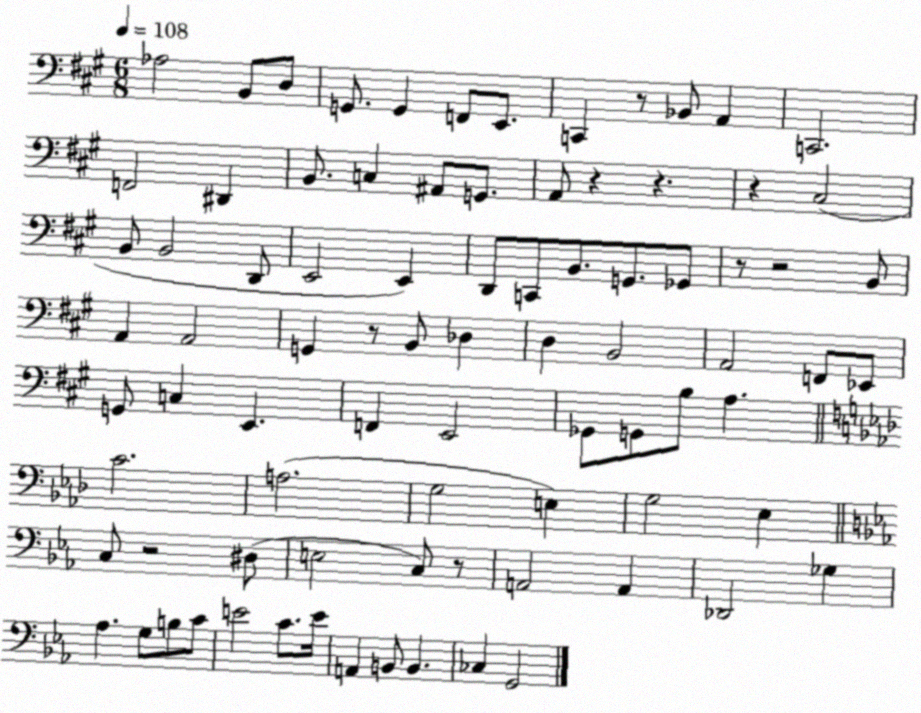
X:1
T:
M:6/8
L:1/8
Q:1/4=108
K:A clef=bass
_A,4 B,, D, | =G,,3/2 =G,,2 =F,, E,,3/2 | =C,,2 z _B,, A,,2 | =C,,6 |
=F,,4 ^D,,2 | B,,3/2 =C,2 ^A,, =G,,3/2 | A,, z2 z3 | z2 (C,4 |
B,, B,,4 D,, | E,,4 E,,2) | D,, =C,, B,,3/2 =G,,3/2 _G,, | z z4 B,, |
A,,2 A,,4 | =G,,2 z B,, _D,2 | D,2 B,,4 | A,,4 =F,, _E,, |
=G,, =C,2 E,,3 | =F,,2 E,,4 | _G,, =G,, B, A,3 ||
K:Fm clef=bass
C6 | (=A,6 | G,4 =E,2) | G,4 E,2 ||
K:Cm clef=bass
C, z4 (^D, | =E,4 C,) z | =A,,4 =A,,2 | _D,,4 _G,2 |
A,3 G, =B, C | =E4 C3/2 =E/2 | =A,,2 =B,, =B,,3 | _C,2 G,,4 |]